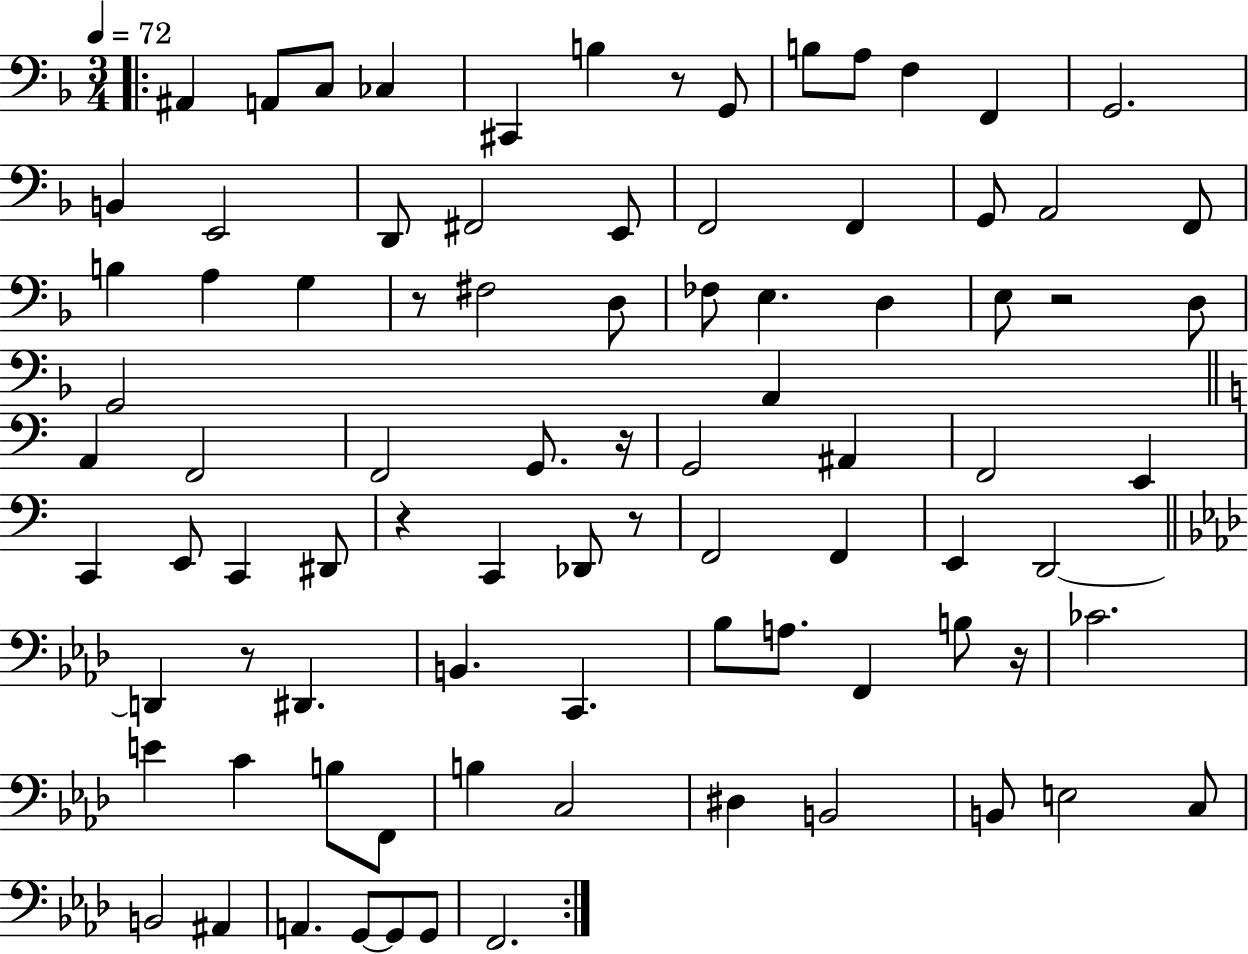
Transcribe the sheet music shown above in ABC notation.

X:1
T:
M:3/4
L:1/8
Q:1/4=72
K:F clef=bass
|: ^A,,2 =A,, C, _C,2 | ^C,,2 =B,2 z G,, | =B, A, F,2 F,,2 | G,,6 |
=B,,2 E,,4 | D,, ^F,,4 E,, | F,,4 F,,2 | G,, A,,4 F,, |
=B,2 A,2 G,2 | z ^F,4 D, | _F, E,3 D,2 | E, z4 D, |
G,,4 A,,2 ||
K:Am clef=bass
A,,2 F,,4 | F,,4 G,,3/2 z/2 | G,,4 ^A,,2 | F,,4 E,,2 |
C,,2 E,, C,,2 ^D,, | z2 C,,2 _D,, z | F,,4 F,,2 | E,,2 D,,4- ||
K:Ab clef=bass
=D,,2 z ^D,,3 | =B,,3 C,,3 | B, =A,3/2 F,,2 =B, z/2 | _C6 |
=E2 C2 =B, F,, | =B,2 C,4 | ^D,2 =B,,4 | =B,, =E,4 C, |
=B,,4 ^A,,2 | =A,,3 G,,- G,, G,, | F,,6 :|